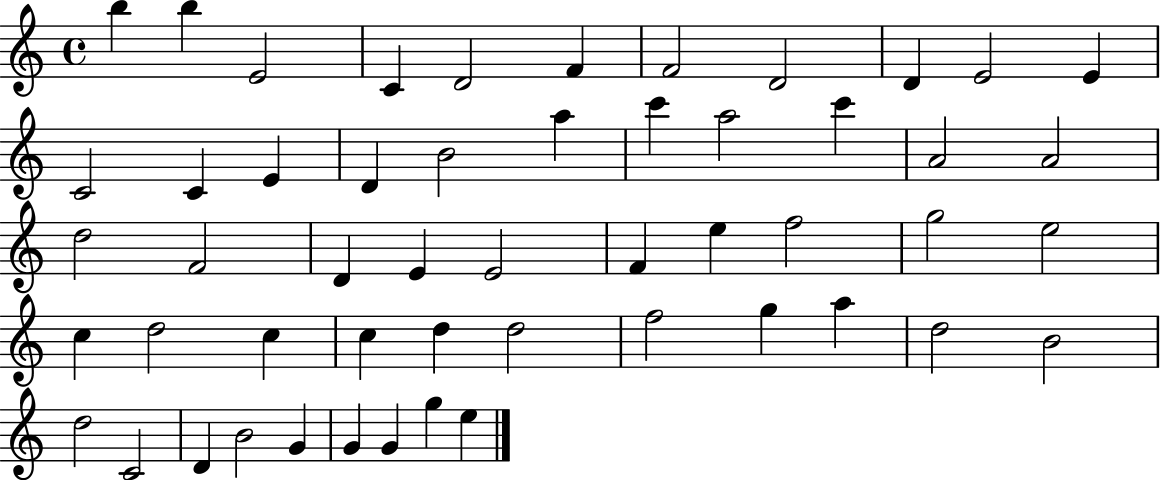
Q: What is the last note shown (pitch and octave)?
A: E5